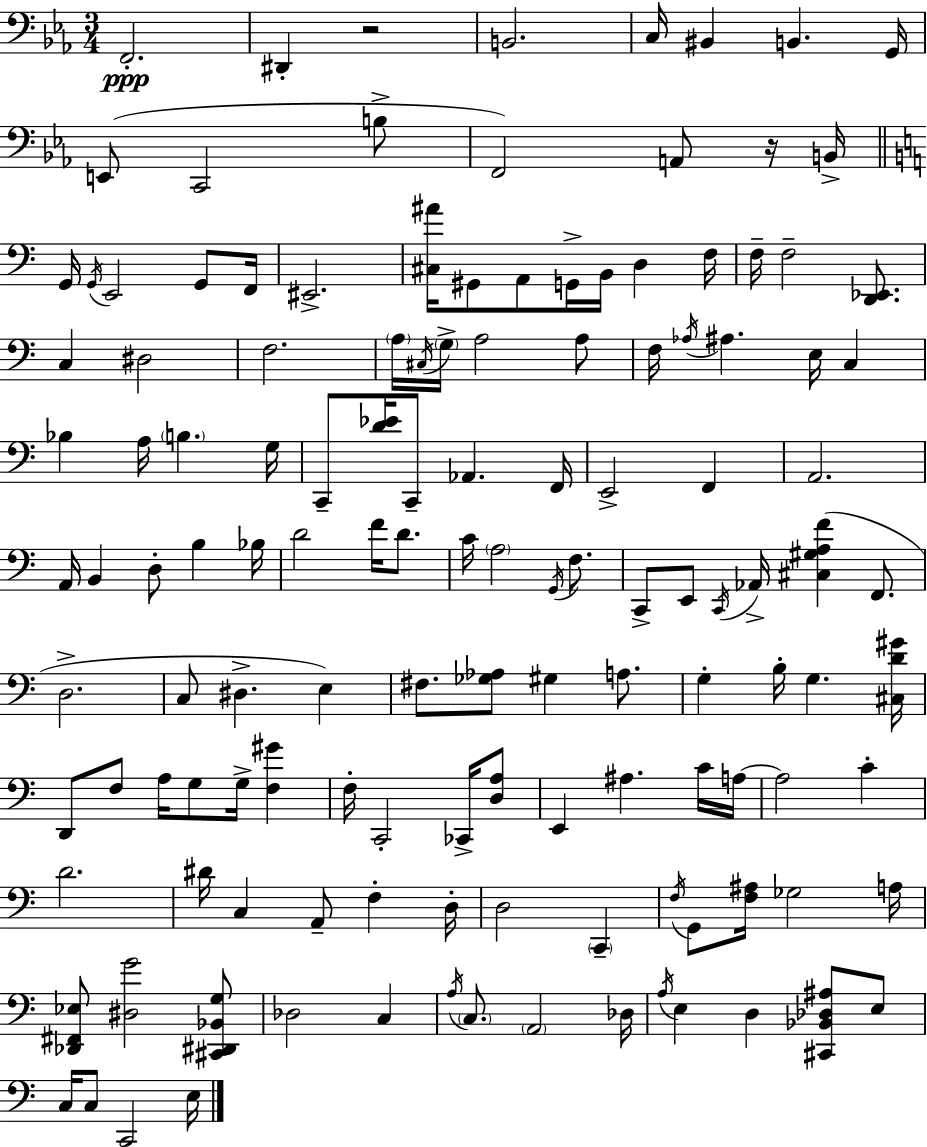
F2/h. D#2/q R/h B2/h. C3/s B#2/q B2/q. G2/s E2/e C2/h B3/e F2/h A2/e R/s B2/s G2/s {G2/s} E2/h G2/e F2/s E#2/h. [C#3,A#4]/s G#2/e A2/e G2/s B2/s D3/q F3/s F3/s F3/h [D2,Eb2]/e. C3/q D#3/h F3/h. A3/s {C#3/s} G3/s A3/h A3/e F3/s {Ab3/s} A#3/q. E3/s C3/q Bb3/q A3/s B3/q. G3/s C2/e [D4,Eb4]/s C2/e Ab2/q. F2/s E2/h F2/q A2/h. A2/s B2/q D3/e B3/q Bb3/s D4/h F4/s D4/e. C4/s A3/h {G2/s} F3/e. C2/e E2/e {C2/s} Ab2/s [C#3,G#3,A3,F4]/q F2/e. D3/h. C3/e D#3/q. E3/q F#3/e. [Gb3,Ab3]/e G#3/q A3/e. G3/q B3/s G3/q. [C#3,D4,G#4]/s D2/e F3/e A3/s G3/e G3/s [F3,G#4]/q F3/s C2/h Cb2/s [D3,A3]/e E2/q A#3/q. C4/s A3/s A3/h C4/q D4/h. D#4/s C3/q A2/e F3/q D3/s D3/h C2/q {F3/s} G2/e [F3,A#3]/s Gb3/h A3/s [Db2,F#2,Eb3]/e [D#3,G4]/h [C#2,D#2,Bb2,G3]/e Db3/h C3/q {A3/s} C3/e. A2/h Db3/s {A3/s} E3/q D3/q [C#2,Bb2,Db3,A#3]/e E3/e C3/s C3/e C2/h E3/s